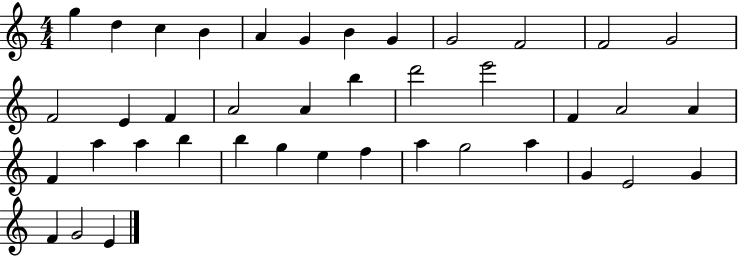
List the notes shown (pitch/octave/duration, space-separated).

G5/q D5/q C5/q B4/q A4/q G4/q B4/q G4/q G4/h F4/h F4/h G4/h F4/h E4/q F4/q A4/h A4/q B5/q D6/h E6/h F4/q A4/h A4/q F4/q A5/q A5/q B5/q B5/q G5/q E5/q F5/q A5/q G5/h A5/q G4/q E4/h G4/q F4/q G4/h E4/q